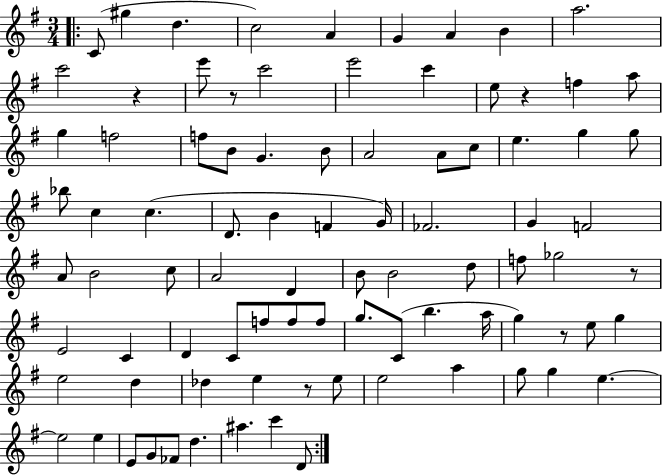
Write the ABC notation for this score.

X:1
T:
M:3/4
L:1/8
K:G
|: (C ^g2 d3 | c4) A2 | G2 A2 B2 | a6 |
c'4 z2 | e' z c'4 | e'4 c'2 | e z2 =f2 a |
g2 =f4 | =f B G3 B | A4 A c | e3 g2 g |
_b c2 (c3 | D3/2 B2 =F2 G/2) | _F6 | G2 =F4 |
A B4 c | A4 D2 | B B4 d | =f _g4 z |
E4 C2 | D2 C =f =f =f | g3/2 (C b3 a/2 | g2) z e g2 |
e4 d2 | _d2 e2 z e | e4 a2 | g g2 e3- |
e4 e2 | E G _F d3 | ^a3 c'2 D :|